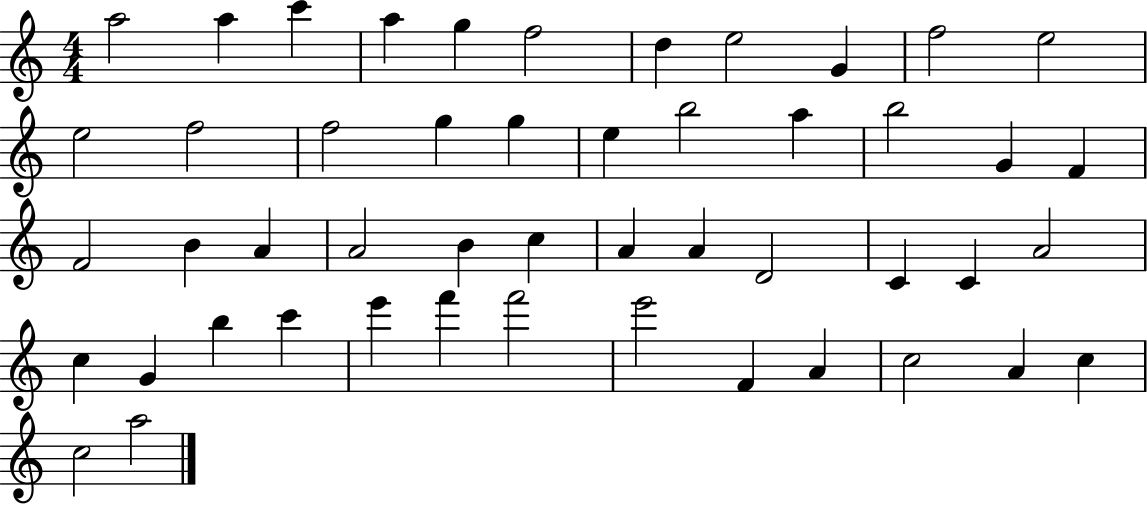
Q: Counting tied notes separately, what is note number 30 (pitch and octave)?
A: A4